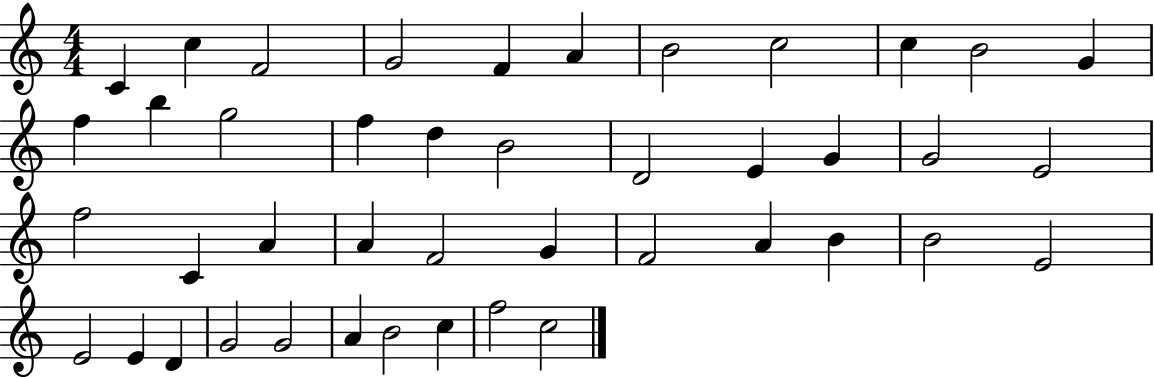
{
  \clef treble
  \numericTimeSignature
  \time 4/4
  \key c \major
  c'4 c''4 f'2 | g'2 f'4 a'4 | b'2 c''2 | c''4 b'2 g'4 | \break f''4 b''4 g''2 | f''4 d''4 b'2 | d'2 e'4 g'4 | g'2 e'2 | \break f''2 c'4 a'4 | a'4 f'2 g'4 | f'2 a'4 b'4 | b'2 e'2 | \break e'2 e'4 d'4 | g'2 g'2 | a'4 b'2 c''4 | f''2 c''2 | \break \bar "|."
}